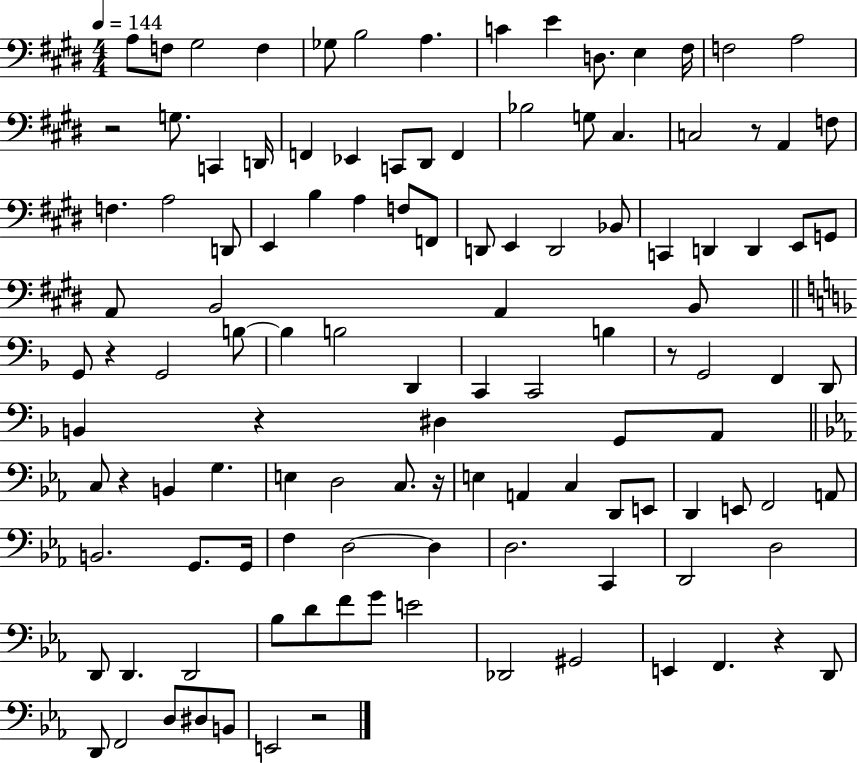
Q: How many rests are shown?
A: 9